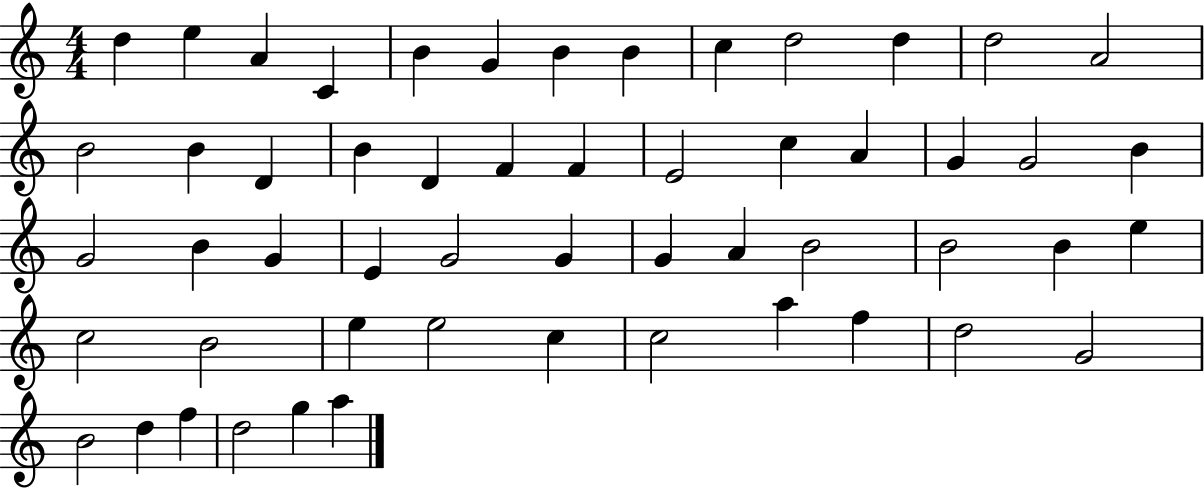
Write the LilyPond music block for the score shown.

{
  \clef treble
  \numericTimeSignature
  \time 4/4
  \key c \major
  d''4 e''4 a'4 c'4 | b'4 g'4 b'4 b'4 | c''4 d''2 d''4 | d''2 a'2 | \break b'2 b'4 d'4 | b'4 d'4 f'4 f'4 | e'2 c''4 a'4 | g'4 g'2 b'4 | \break g'2 b'4 g'4 | e'4 g'2 g'4 | g'4 a'4 b'2 | b'2 b'4 e''4 | \break c''2 b'2 | e''4 e''2 c''4 | c''2 a''4 f''4 | d''2 g'2 | \break b'2 d''4 f''4 | d''2 g''4 a''4 | \bar "|."
}